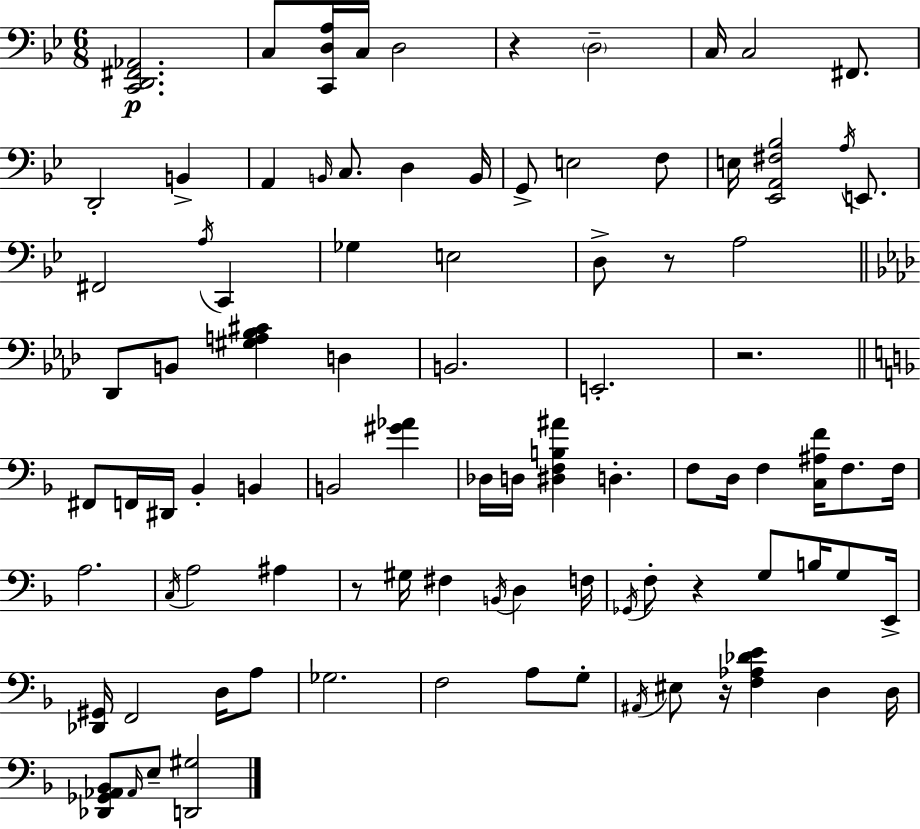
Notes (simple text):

[C2,D2,F#2,Ab2]/h. C3/e [C2,D3,A3]/s C3/s D3/h R/q D3/h C3/s C3/h F#2/e. D2/h B2/q A2/q {B2/s} C3/e. D3/q B2/s G2/e E3/h F3/e E3/s [Eb2,A2,F#3,Bb3]/h {A3/s} E2/e. F#2/h {A3/s} C2/q Gb3/q E3/h D3/e R/e A3/h Db2/e B2/e [G#3,A3,Bb3,C#4]/q D3/q B2/h. E2/h. R/h. F#2/e F2/s D#2/s Bb2/q B2/q B2/h [G#4,Ab4]/q Db3/s D3/s [D#3,F3,B3,A#4]/q D3/q. F3/e D3/s F3/q [C3,A#3,F4]/s F3/e. F3/s A3/h. {C3/s} A3/h A#3/q R/e G#3/s F#3/q {B2/s} D3/q F3/s {Gb2/s} F3/e R/q G3/e B3/s G3/e E2/s [Db2,G#2]/s F2/h D3/s A3/e Gb3/h. F3/h A3/e G3/e {A#2/s} E#3/e R/s [F3,Ab3,Db4,E4]/q D3/q D3/s [Db2,Gb2,Ab2,Bb2]/e {Ab2/s} E3/e [D2,G#3]/h